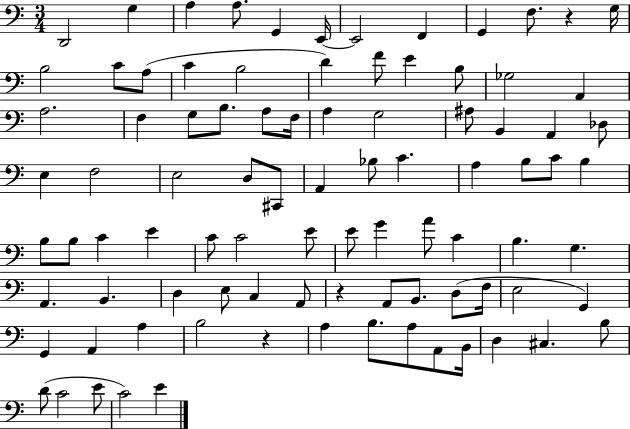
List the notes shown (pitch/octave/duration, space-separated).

D2/h G3/q A3/q A3/e. G2/q E2/s E2/h F2/q G2/q F3/e. R/q G3/s B3/h C4/e A3/e C4/q B3/h D4/q F4/e E4/q B3/e Gb3/h A2/q A3/h. F3/q G3/e B3/e. A3/e F3/s A3/q G3/h A#3/e B2/q A2/q Db3/e E3/q F3/h E3/h D3/e C#2/e A2/q Bb3/e C4/q. A3/q B3/e C4/e B3/q B3/e B3/e C4/q E4/q C4/e C4/h E4/e E4/e G4/q A4/e C4/q B3/q. G3/q. A2/q. B2/q. D3/q E3/e C3/q A2/e R/q A2/e B2/e. D3/e F3/s E3/h G2/q G2/q A2/q A3/q B3/h R/q A3/q B3/e. A3/e A2/e B2/s D3/q C#3/q. B3/e D4/e C4/h E4/e C4/h E4/q